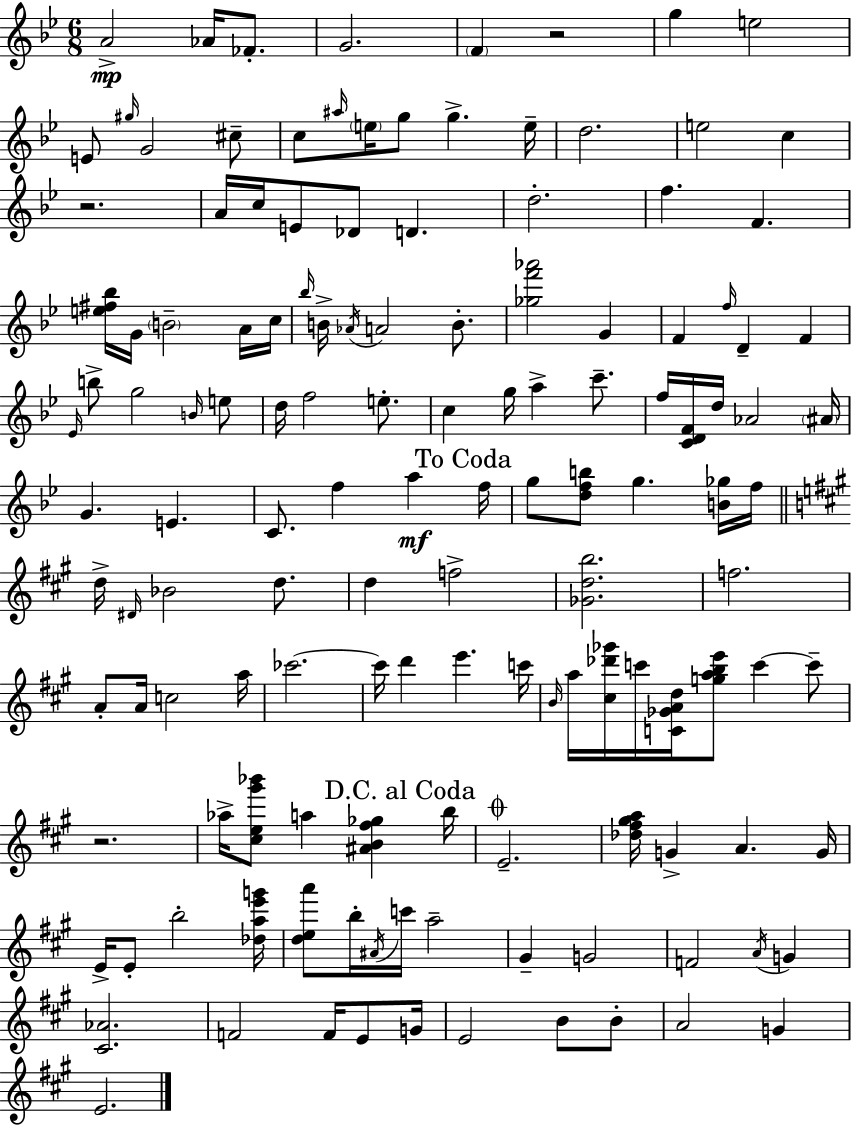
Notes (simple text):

A4/h Ab4/s Fb4/e. G4/h. F4/q R/h G5/q E5/h E4/e {G#5/s} G4/h C#5/e C5/e {A#5/s} E5/s G5/e G5/q. E5/s D5/h. E5/h C5/q R/h. A4/s C5/s E4/e Db4/e D4/q. D5/h. F5/q. F4/q. [E5,F#5,Bb5]/s G4/s B4/h A4/s C5/s {Bb5/s} B4/s {Ab4/s} A4/h B4/e. [Gb5,F6,Ab6]/h G4/q F4/q {F5/s} D4/q F4/q {Eb4/s} B5/e G5/h {B4/s} E5/e D5/s F5/h E5/e. C5/q G5/s A5/q C6/e. F5/s [C4,D4,F4]/s D5/s Ab4/h A#4/s G4/q. E4/q. C4/e. F5/q A5/q F5/s G5/e [D5,F5,B5]/e G5/q. [B4,Gb5]/s F5/s D5/s {D#4/s} Bb4/h D5/e. D5/q F5/h [Gb4,D5,B5]/h. F5/h. A4/e A4/s C5/h A5/s Cb6/h. Cb6/s D6/q E6/q. C6/s {B4/s} A5/s [C#5,Db6,Gb6]/s C6/s [C4,Gb4,A4,D5]/s [G5,A5,B5,E6]/e C6/q C6/e R/h. Ab5/s [C#5,E5,G#6,Bb6]/e A5/q [A#4,B4,F#5,Gb5]/q B5/s E4/h. [Db5,F#5,G#5,A5]/s G4/q A4/q. G4/s E4/s E4/e B5/h [Db5,A5,E6,G6]/s [D5,E5,A6]/e B5/s {A#4/s} C6/s A5/h G#4/q G4/h F4/h {A4/s} G4/q [C#4,Ab4]/h. F4/h F4/s E4/e G4/s E4/h B4/e B4/e A4/h G4/q E4/h.